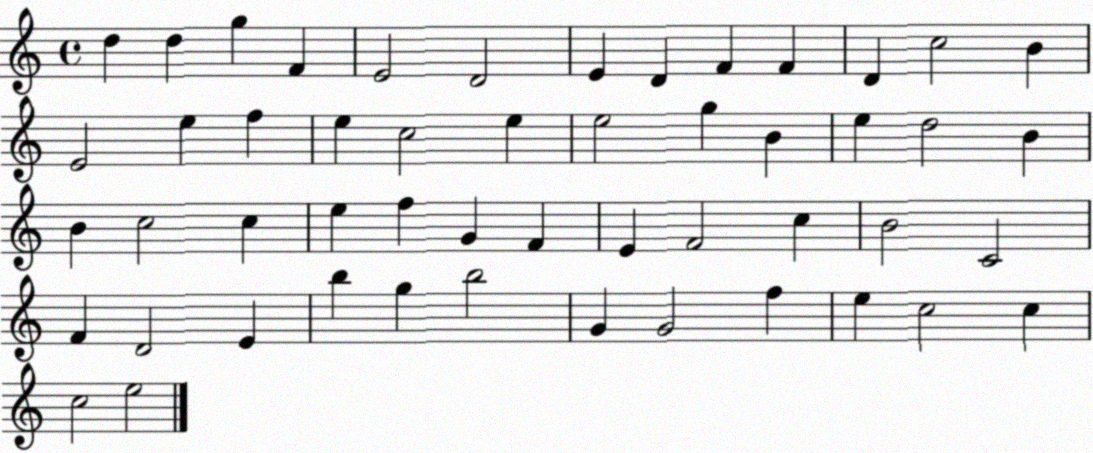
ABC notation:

X:1
T:
M:C
L:1/8
K:C
d2 d2 g2 F2 | E4 D4 | E2 D2 F2 F2 | D2 c4 B2 |
E4 e2 f2 | e2 c4 e2 | e4 g2 B2 | e2 d4 B2 |
B2 c4 c2 | e2 f2 G2 F2 | E2 F4 c2 | B4 C4 |
F2 D4 E2 | b2 g2 b4 | G2 G4 f2 | e2 c4 c2 |
c4 e4 |]